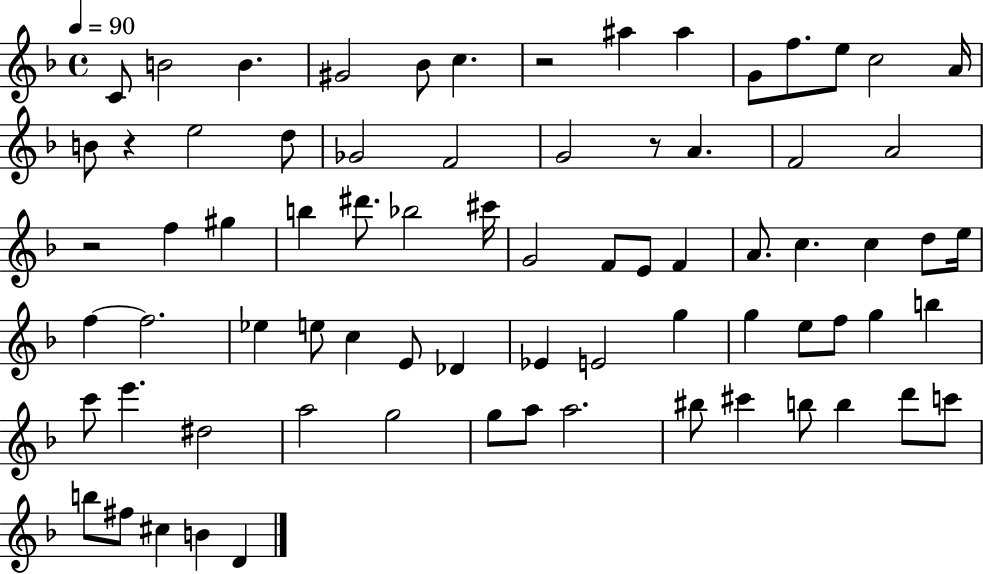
C4/e B4/h B4/q. G#4/h Bb4/e C5/q. R/h A#5/q A#5/q G4/e F5/e. E5/e C5/h A4/s B4/e R/q E5/h D5/e Gb4/h F4/h G4/h R/e A4/q. F4/h A4/h R/h F5/q G#5/q B5/q D#6/e. Bb5/h C#6/s G4/h F4/e E4/e F4/q A4/e. C5/q. C5/q D5/e E5/s F5/q F5/h. Eb5/q E5/e C5/q E4/e Db4/q Eb4/q E4/h G5/q G5/q E5/e F5/e G5/q B5/q C6/e E6/q. D#5/h A5/h G5/h G5/e A5/e A5/h. B#5/e C#6/q B5/e B5/q D6/e C6/e B5/e F#5/e C#5/q B4/q D4/q